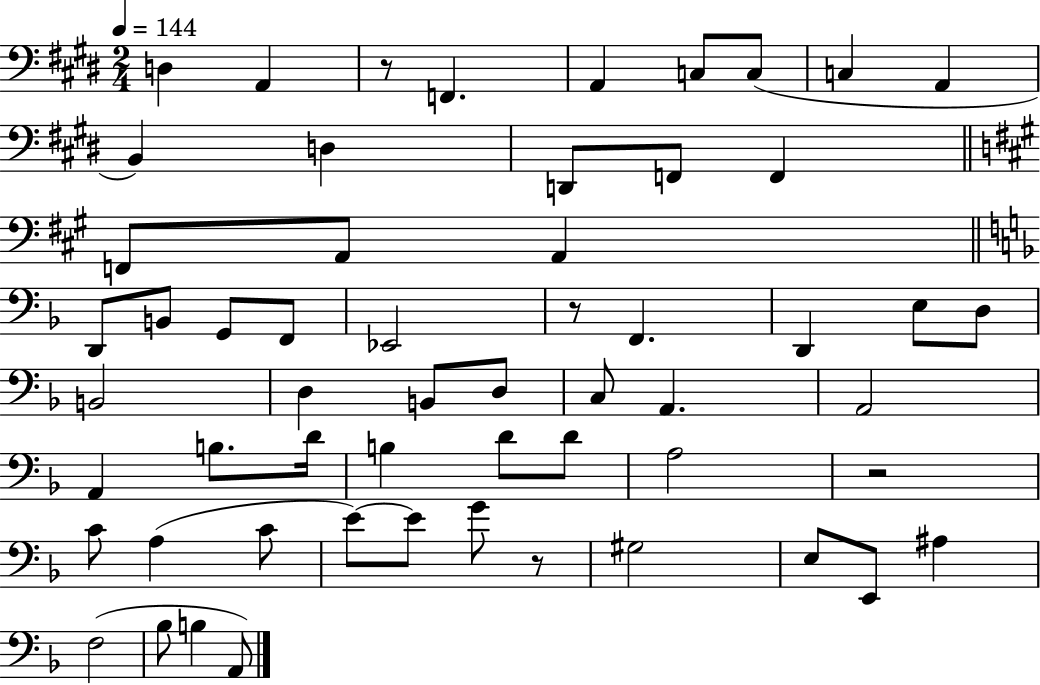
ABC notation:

X:1
T:
M:2/4
L:1/8
Q:1/4=144
K:E clef=bass
=D,2 A,,2 | z =F,,3 | A,,2 =C, (=C, | =C,2 A,,2 |
B,,2) =D,2 | =D,, =F,, =F,,2 ||
K:A clef=bass
=F,, A,, A,,2 ||
K:F clef=bass
D,, =B,, G,, F,, | _E,,4 | z F,,3 | D,,2 E, D, |
=B,,4 | D,2 =B,, D, | C, A,,3 | A,,4 |
A,,2 =B,3/2 D/2 | =B,2 D D | A,4 | z4 |
C (A,2 C | E-) E G z | ^G,4 | E, E,, ^A,2 |
(F,4 | B, =B,2 A,,) |]